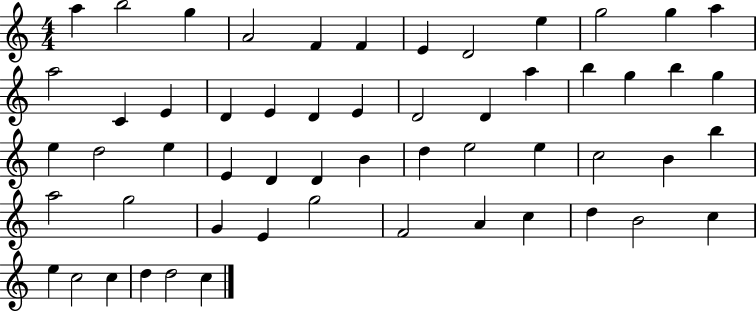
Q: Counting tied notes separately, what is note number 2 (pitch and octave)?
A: B5